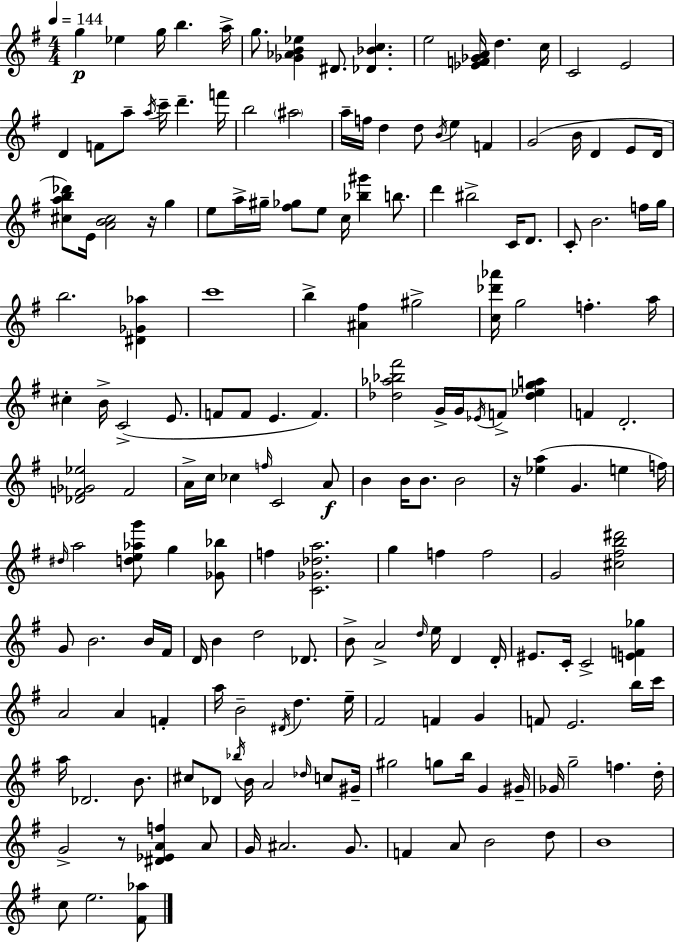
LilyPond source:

{
  \clef treble
  \numericTimeSignature
  \time 4/4
  \key e \minor
  \tempo 4 = 144
  g''4\p ees''4 g''16 b''4. a''16-> | g''8. <ges' aes' b' ees''>4 dis'8. <des' bes' c''>4. | e''2 <ees' f' ges' a'>16 d''4. c''16 | c'2 e'2 | \break d'4 f'8 a''8-- \acciaccatura { a''16 } c'''16-- d'''4.-- f'''16 | b''2 \parenthesize ais''2 | a''16-- f''16 d''4 d''8 \acciaccatura { b'16 } e''4 f'4 | g'2( b'16 d'4 e'8 d'16 | \break <cis'' a'' b'' des'''>8) e'16 <a' b' cis''>2 r16 g''4 | e''8 a''16-> gis''16-- <fis'' ges''>8 e''8 c''16 <bes'' gis'''>4 b''8. | d'''4 bis''2-> c'16 d'8. | c'8-. b'2. f''16 g''16 | \break b''2. <dis' ges' aes''>4 | c'''1 | b''4-> <ais' fis''>4 gis''2-> | <c'' des''' aes'''>16 g''2 f''4.-. a''16 | \break cis''4-. b'16-> c'2->( e'8. | f'8 f'8 e'4. f'4.) | <des'' aes'' bes'' fis'''>2 g'16-> g'16 \acciaccatura { ees'16 } f'8-> <des'' ees'' g'' a''>4 | f'4 d'2.-. | \break <des' f' ges' ees''>2 f'2 | a'16-> c''16 ces''4 \grace { f''16 } c'2 a'8\f | b'4 b'16 b'8. b'2 | r16 <ees'' a''>4( g'4. e''4 f''16) | \break \grace { dis''16 } a''2 <d'' e'' aes'' g'''>8 g''4 <ges' bes''>8 | f''4 <c' ges' des'' a''>2. | g''4 f''4 f''2 | g'2 <cis'' fis'' b'' dis'''>2 | \break g'8 b'2. b'16 fis'16 | d'16 b'4 d''2 des'8. | b'8-> a'2-> \grace { d''16 } e''16 d'4 d'16-. | eis'8. c'16-. c'2-> <e' f' ges''>4 | \break a'2 a'4 f'4-. | a''16 b'2-- \acciaccatura { dis'16 } d''4. e''16-- | fis'2 f'4 g'4 | f'8 e'2. b''16 c'''16 | \break a''16 des'2. b'8. | cis''8 des'8 \acciaccatura { bes''16 } b'16 a'2 \grace { des''16 } c''8 gis'16-- | gis''2 g''8 b''16 g'4 gis'16-- | ges'16 g''2-- f''4. d''16-. | \break g'2-> r8 <dis' ees' a' f''>4 a'8 | g'16 ais'2. g'8. | f'4 a'8 b'2 d''8 | b'1 | \break c''8 e''2. <fis' aes''>8 | \bar "|."
}